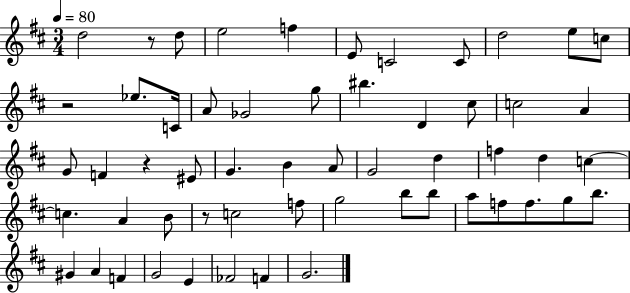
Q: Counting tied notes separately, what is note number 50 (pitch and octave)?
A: Fb4